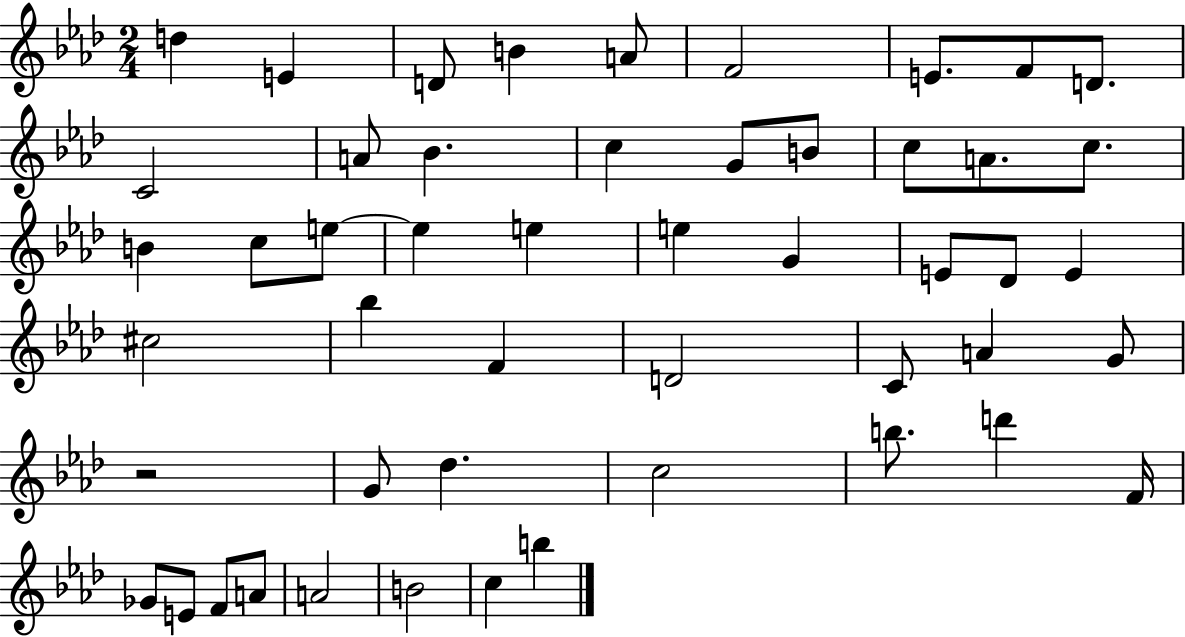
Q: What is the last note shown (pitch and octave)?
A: B5